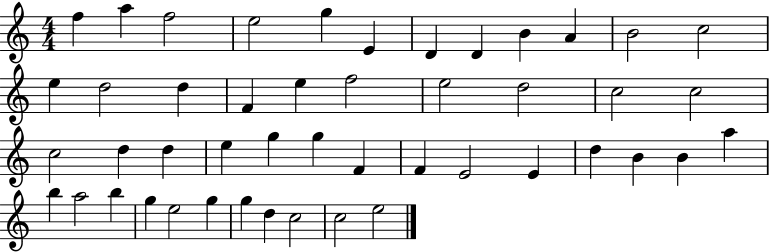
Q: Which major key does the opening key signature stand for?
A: C major